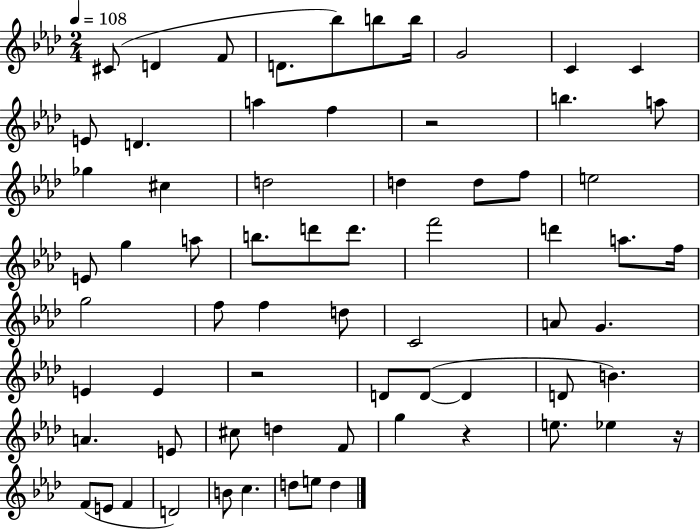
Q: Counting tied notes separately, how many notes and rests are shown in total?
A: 68